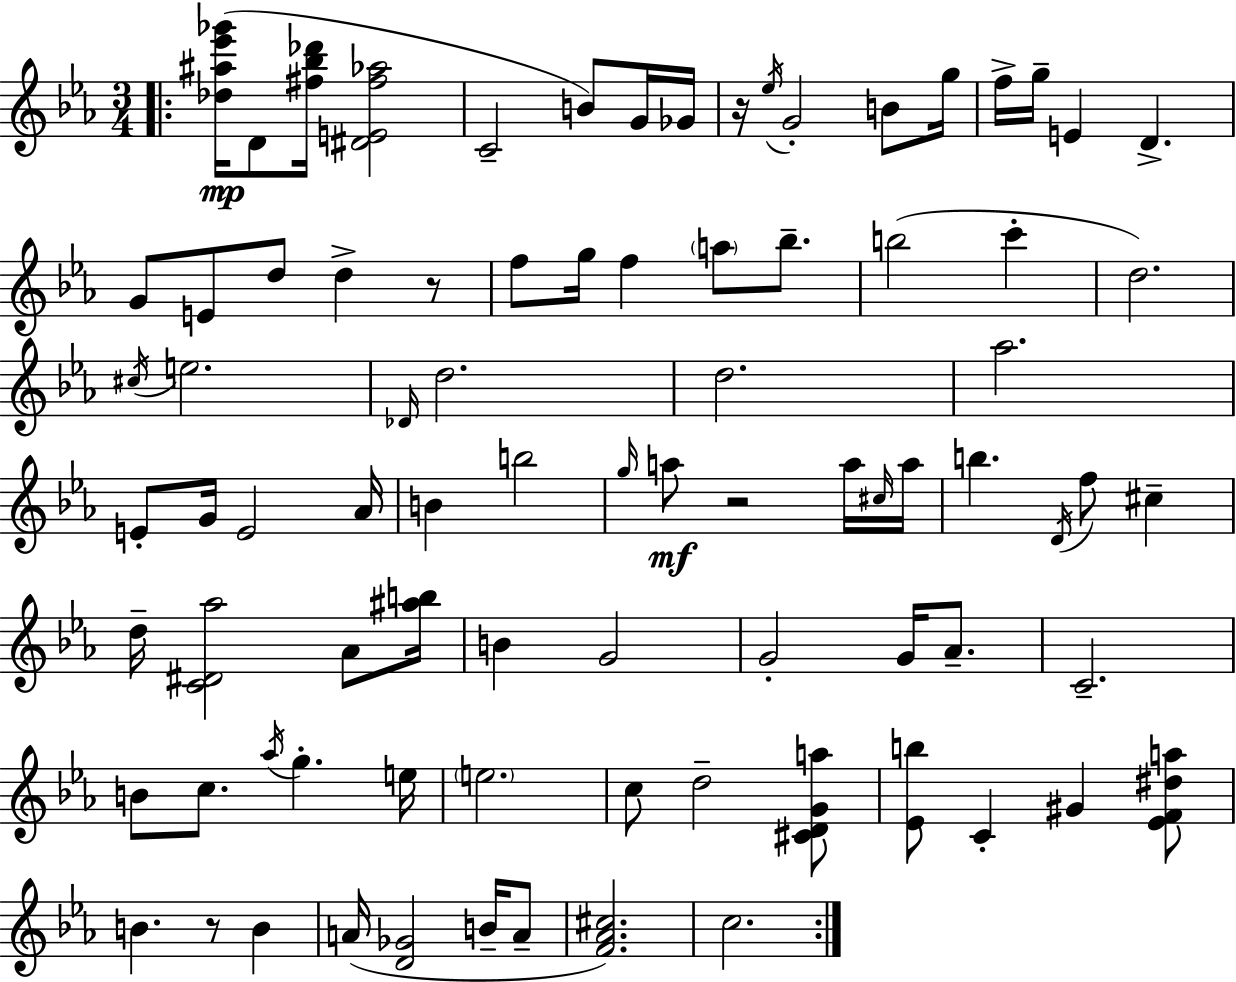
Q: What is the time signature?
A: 3/4